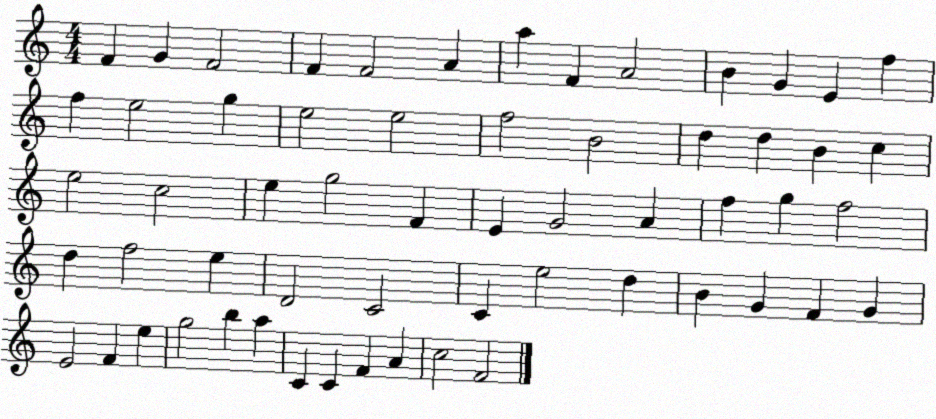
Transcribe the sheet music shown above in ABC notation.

X:1
T:
M:4/4
L:1/8
K:C
F2 G2 F4 | F2 F4 A2 | a2 F2 A4 | B2 G2 E2 f2 |
f2 e4 g2 | e4 e4 | f4 B4 | d2 d2 B2 c2 |
e4 c4 | e2 g4 F2 | E2 G4 A2 | f2 g2 f4 |
d2 f4 e2 | D4 C4 | C2 e4 d2 | B2 G2 F2 G2 |
E4 F2 e2 | g4 b2 a2 | C2 C2 F2 A2 | c4 F4 |]